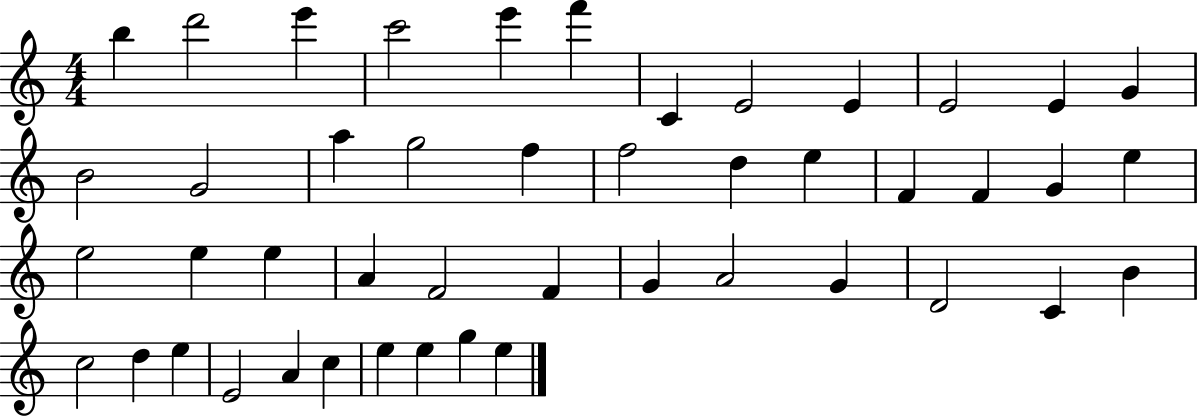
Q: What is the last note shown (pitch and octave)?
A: E5